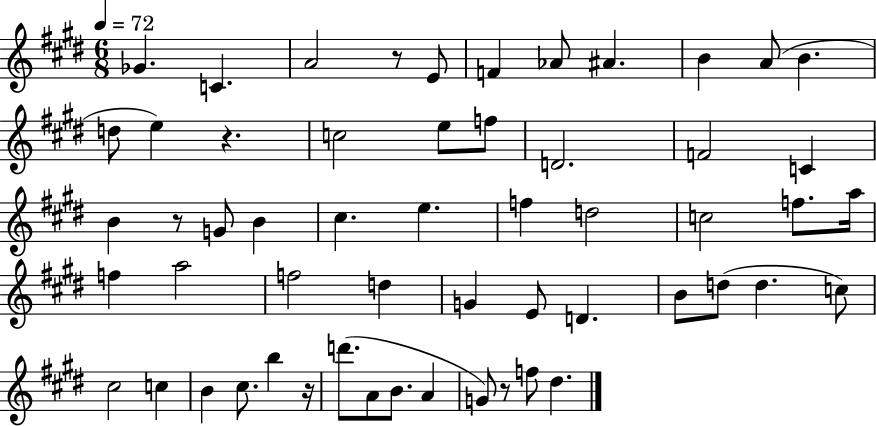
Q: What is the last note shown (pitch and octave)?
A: D#5